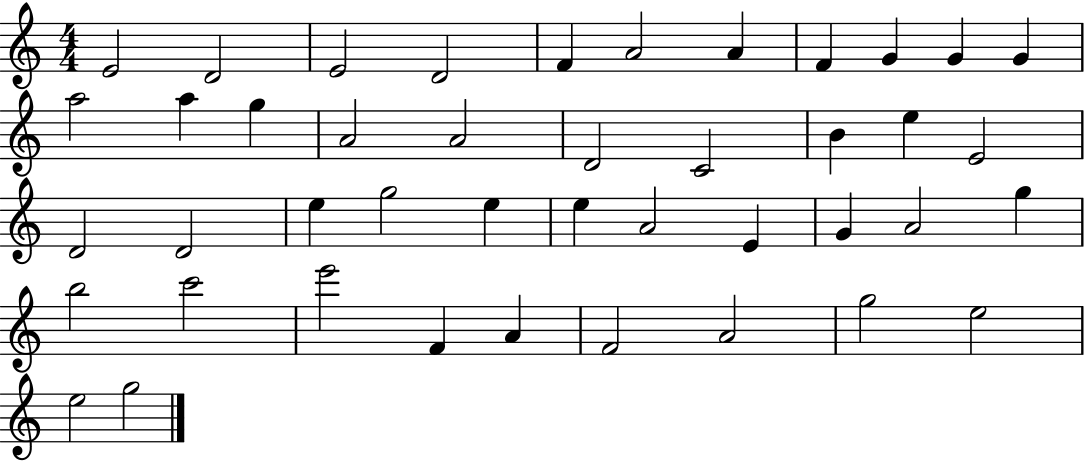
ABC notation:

X:1
T:
M:4/4
L:1/8
K:C
E4 D4 | E4 D4 | F2 A4 A2 | F2 G2 G2 G2 |
a4 a2 g2 | A4 A4 | D4 C4 | B2 e2 E4 |
D4 D4 | e2 g4 e2 | e2 A4 E2 | G2 A4 g2 |
b4 c'4 | e'4 F2 A2 | F4 A4 | g4 e4 |
e4 g4 |]